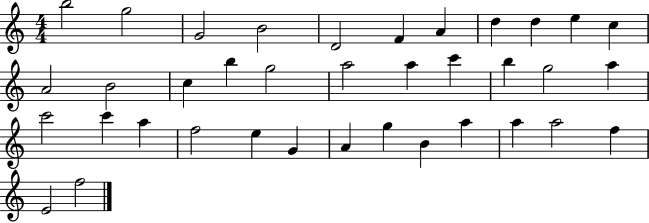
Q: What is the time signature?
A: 4/4